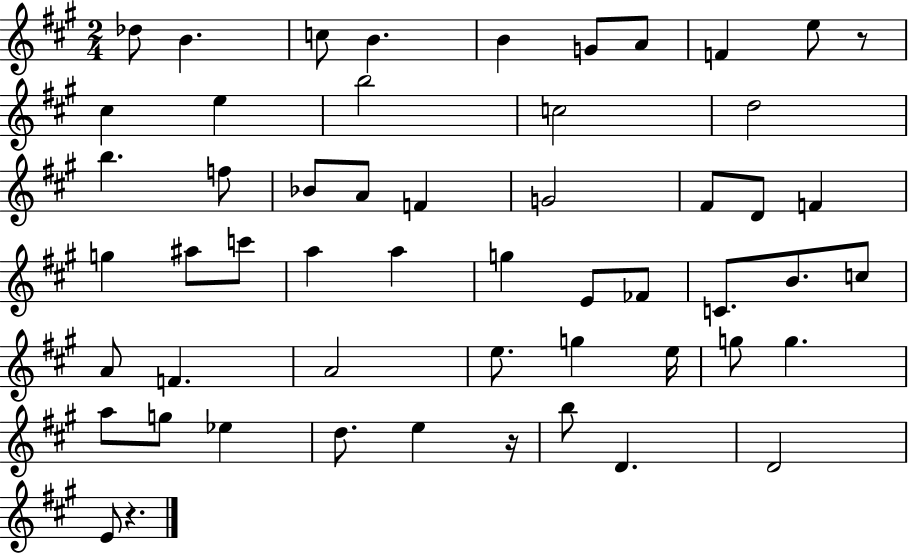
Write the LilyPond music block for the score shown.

{
  \clef treble
  \numericTimeSignature
  \time 2/4
  \key a \major
  des''8 b'4. | c''8 b'4. | b'4 g'8 a'8 | f'4 e''8 r8 | \break cis''4 e''4 | b''2 | c''2 | d''2 | \break b''4. f''8 | bes'8 a'8 f'4 | g'2 | fis'8 d'8 f'4 | \break g''4 ais''8 c'''8 | a''4 a''4 | g''4 e'8 fes'8 | c'8. b'8. c''8 | \break a'8 f'4. | a'2 | e''8. g''4 e''16 | g''8 g''4. | \break a''8 g''8 ees''4 | d''8. e''4 r16 | b''8 d'4. | d'2 | \break e'8 r4. | \bar "|."
}